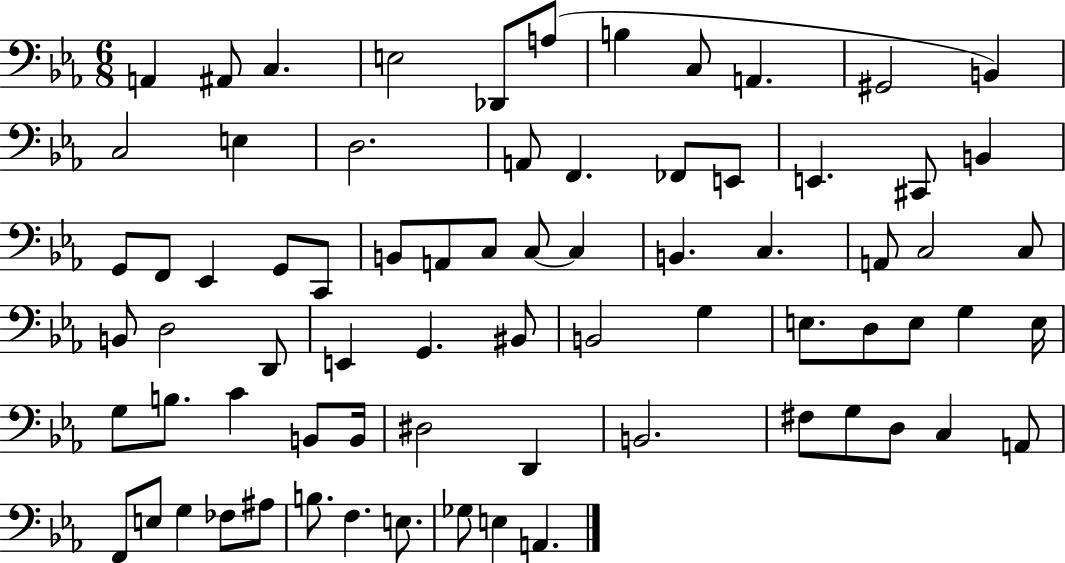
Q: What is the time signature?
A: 6/8